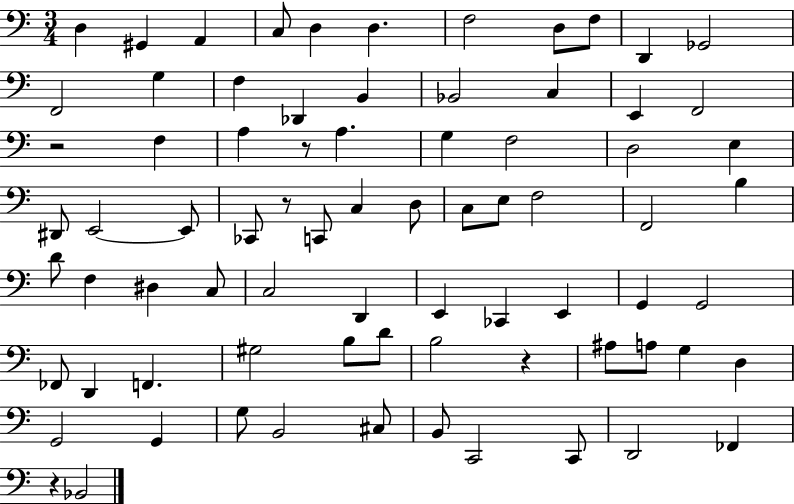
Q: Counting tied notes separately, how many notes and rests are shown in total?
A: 77